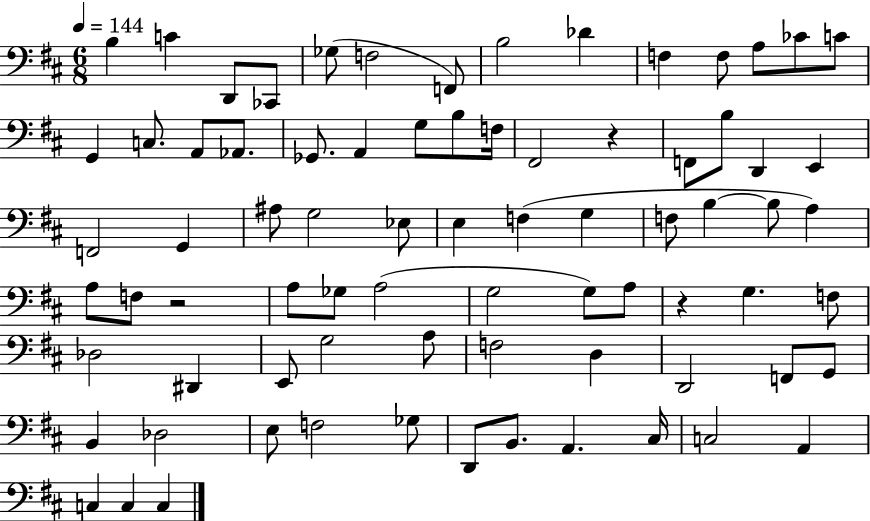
{
  \clef bass
  \numericTimeSignature
  \time 6/8
  \key d \major
  \tempo 4 = 144
  b4 c'4 d,8 ces,8 | ges8( f2 f,8) | b2 des'4 | f4 f8 a8 ces'8 c'8 | \break g,4 c8. a,8 aes,8. | ges,8. a,4 g8 b8 f16 | fis,2 r4 | f,8 b8 d,4 e,4 | \break f,2 g,4 | ais8 g2 ees8 | e4 f4( g4 | f8 b4~ b8 a4) | \break a8 f8 r2 | a8 ges8 a2( | g2 g8) a8 | r4 g4. f8 | \break des2 dis,4 | e,8 g2 a8 | f2 d4 | d,2 f,8 g,8 | \break b,4 des2 | e8 f2 ges8 | d,8 b,8. a,4. cis16 | c2 a,4 | \break c4 c4 c4 | \bar "|."
}